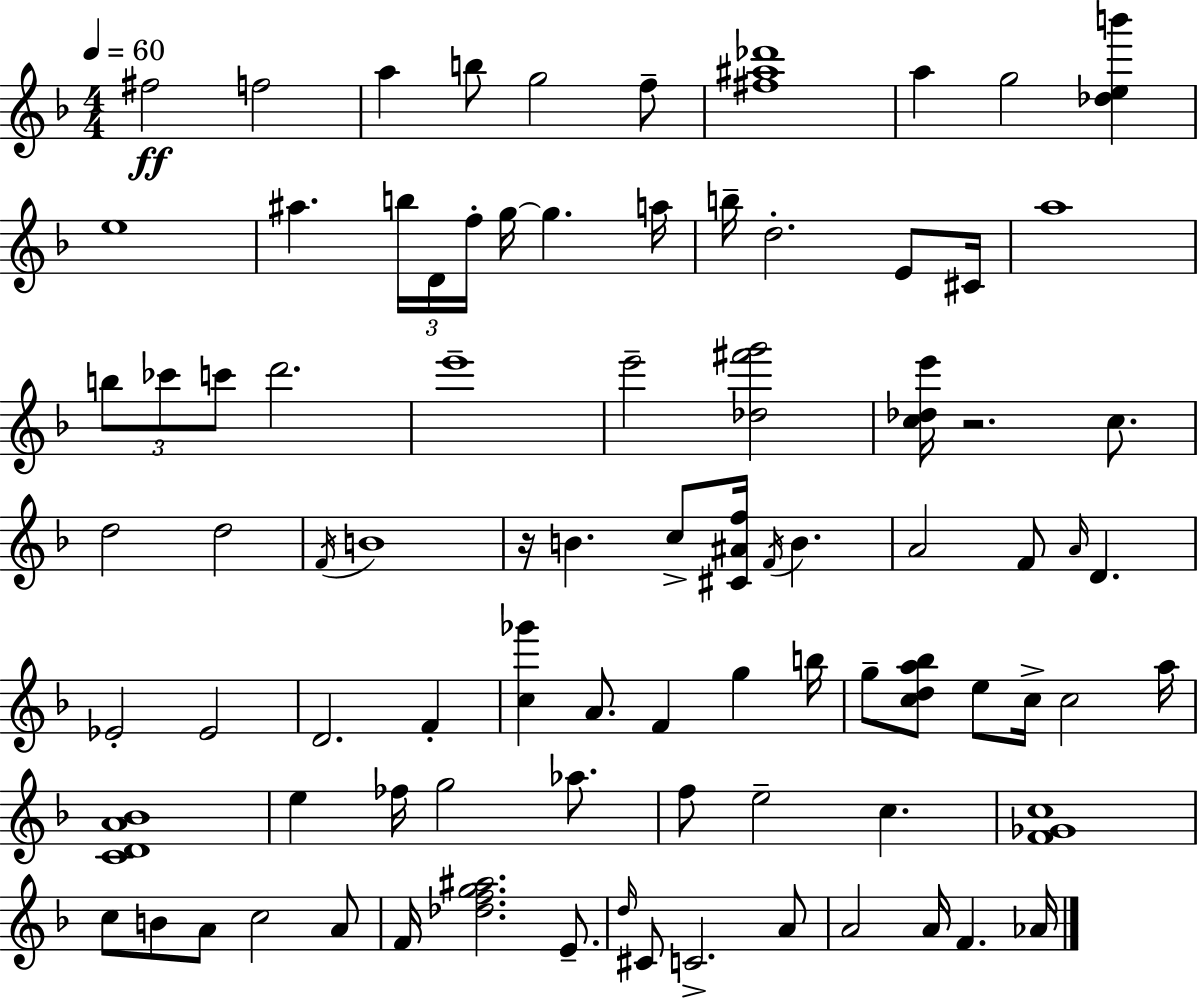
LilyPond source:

{
  \clef treble
  \numericTimeSignature
  \time 4/4
  \key d \minor
  \tempo 4 = 60
  fis''2\ff f''2 | a''4 b''8 g''2 f''8-- | <fis'' ais'' des'''>1 | a''4 g''2 <des'' e'' b'''>4 | \break e''1 | ais''4. \tuplet 3/2 { b''16 d'16 f''16-. } g''16~ g''4. a''16 | b''16-- d''2.-. e'8 cis'16 | a''1 | \break \tuplet 3/2 { b''8 ces'''8 c'''8 } d'''2. | e'''1-- | e'''2-- <des'' fis''' g'''>2 | <c'' des'' e'''>16 r2. c''8. | \break d''2 d''2 | \acciaccatura { f'16 } b'1 | r16 b'4. c''8-> <cis' ais' f''>16 \acciaccatura { f'16 } b'4. | a'2 f'8 \grace { a'16 } d'4. | \break ees'2-. ees'2 | d'2. f'4-. | <c'' ges'''>4 a'8. f'4 g''4 b''16 | g''8-- <c'' d'' a'' bes''>8 e''8 c''16-> c''2 a''16 | \break <c' d' a' bes'>1 | e''4 fes''16 g''2 aes''8. | f''8 e''2-- c''4. | <f' ges' c''>1 | \break c''8 b'8 a'8 c''2 a'8 | f'16 <des'' f'' g'' ais''>2. e'8.-- | \grace { d''16 } cis'8 c'2.-> a'8 | a'2 a'16 f'4. aes'16 | \break \bar "|."
}